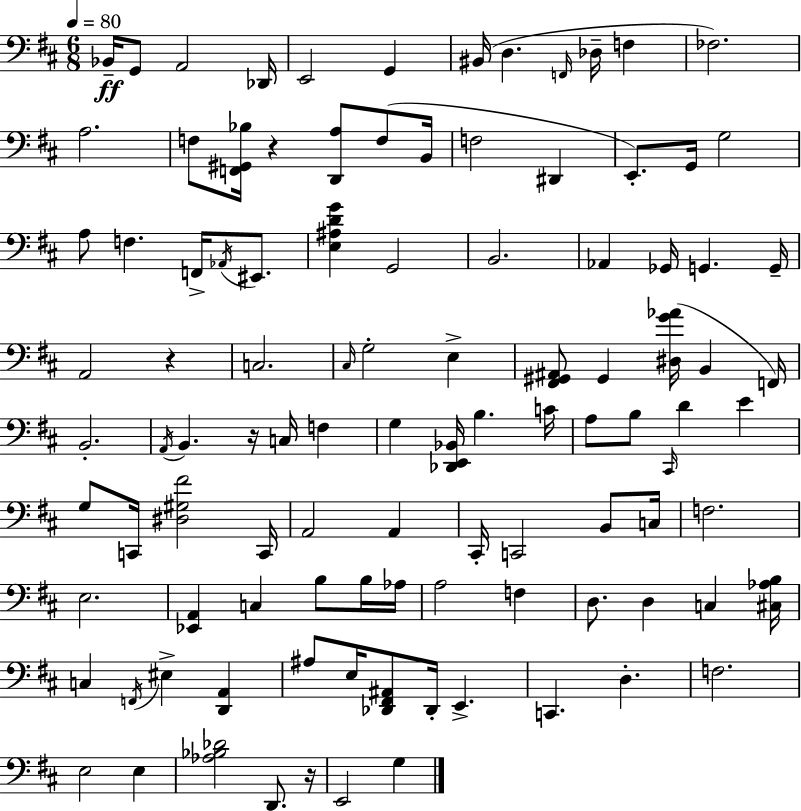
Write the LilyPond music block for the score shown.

{
  \clef bass
  \numericTimeSignature
  \time 6/8
  \key d \major
  \tempo 4 = 80
  bes,16--\ff g,8 a,2 des,16 | e,2 g,4 | bis,16( d4. \grace { f,16 } des16-- f4 | fes2.) | \break a2. | f8 <f, gis, bes>16 r4 <d, a>8 f8( b,16 | f2 dis,4 | e,8.-.) g,16 g2 | \break a8 f4. f,16-> \acciaccatura { aes,16 } eis,8. | <e ais d' g'>4 g,2 | b,2. | aes,4 ges,16 g,4. g,16-- | \break a,2 r4 | c2. | \grace { cis16 } g2-. e4-> | <fis, gis, ais,>8 gis,4 <dis g' aes'>16( b,4 f,16) | \break b,2.-. | \acciaccatura { a,16 } b,4. r16 c16 f4 | g4 <des, e, bes,>16 b4. c'16 | a8 b8 \grace { cis,16 } d'4 e'4 | \break g8 c,16 <dis gis fis'>2 c,16 | a,2 a,4 | cis,16-. c,2 b,8 c16 | f2. | \break e2. | <ees, a,>4 c4 b8 b16 aes16 | a2 f4 | d8. d4 c4 <cis aes b>16 | \break c4 \acciaccatura { f,16 } eis4-> <d, a,>4 | ais8 e16 <des, fis, ais,>8 des,16-. e,4.-> | c,4. d4.-. | f2. | \break e2 e4 | <aes bes des'>2 d,8. r16 | e,2 g4 | \bar "|."
}